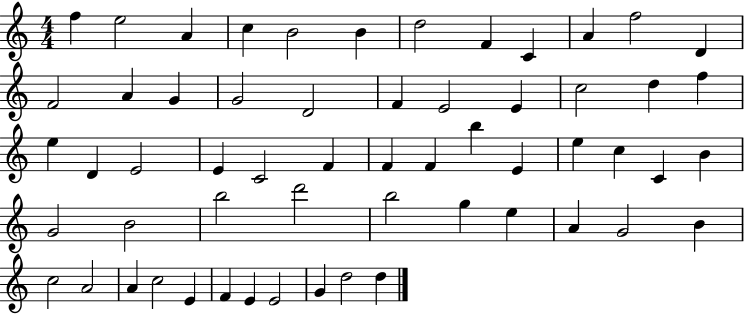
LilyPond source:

{
  \clef treble
  \numericTimeSignature
  \time 4/4
  \key c \major
  f''4 e''2 a'4 | c''4 b'2 b'4 | d''2 f'4 c'4 | a'4 f''2 d'4 | \break f'2 a'4 g'4 | g'2 d'2 | f'4 e'2 e'4 | c''2 d''4 f''4 | \break e''4 d'4 e'2 | e'4 c'2 f'4 | f'4 f'4 b''4 e'4 | e''4 c''4 c'4 b'4 | \break g'2 b'2 | b''2 d'''2 | b''2 g''4 e''4 | a'4 g'2 b'4 | \break c''2 a'2 | a'4 c''2 e'4 | f'4 e'4 e'2 | g'4 d''2 d''4 | \break \bar "|."
}